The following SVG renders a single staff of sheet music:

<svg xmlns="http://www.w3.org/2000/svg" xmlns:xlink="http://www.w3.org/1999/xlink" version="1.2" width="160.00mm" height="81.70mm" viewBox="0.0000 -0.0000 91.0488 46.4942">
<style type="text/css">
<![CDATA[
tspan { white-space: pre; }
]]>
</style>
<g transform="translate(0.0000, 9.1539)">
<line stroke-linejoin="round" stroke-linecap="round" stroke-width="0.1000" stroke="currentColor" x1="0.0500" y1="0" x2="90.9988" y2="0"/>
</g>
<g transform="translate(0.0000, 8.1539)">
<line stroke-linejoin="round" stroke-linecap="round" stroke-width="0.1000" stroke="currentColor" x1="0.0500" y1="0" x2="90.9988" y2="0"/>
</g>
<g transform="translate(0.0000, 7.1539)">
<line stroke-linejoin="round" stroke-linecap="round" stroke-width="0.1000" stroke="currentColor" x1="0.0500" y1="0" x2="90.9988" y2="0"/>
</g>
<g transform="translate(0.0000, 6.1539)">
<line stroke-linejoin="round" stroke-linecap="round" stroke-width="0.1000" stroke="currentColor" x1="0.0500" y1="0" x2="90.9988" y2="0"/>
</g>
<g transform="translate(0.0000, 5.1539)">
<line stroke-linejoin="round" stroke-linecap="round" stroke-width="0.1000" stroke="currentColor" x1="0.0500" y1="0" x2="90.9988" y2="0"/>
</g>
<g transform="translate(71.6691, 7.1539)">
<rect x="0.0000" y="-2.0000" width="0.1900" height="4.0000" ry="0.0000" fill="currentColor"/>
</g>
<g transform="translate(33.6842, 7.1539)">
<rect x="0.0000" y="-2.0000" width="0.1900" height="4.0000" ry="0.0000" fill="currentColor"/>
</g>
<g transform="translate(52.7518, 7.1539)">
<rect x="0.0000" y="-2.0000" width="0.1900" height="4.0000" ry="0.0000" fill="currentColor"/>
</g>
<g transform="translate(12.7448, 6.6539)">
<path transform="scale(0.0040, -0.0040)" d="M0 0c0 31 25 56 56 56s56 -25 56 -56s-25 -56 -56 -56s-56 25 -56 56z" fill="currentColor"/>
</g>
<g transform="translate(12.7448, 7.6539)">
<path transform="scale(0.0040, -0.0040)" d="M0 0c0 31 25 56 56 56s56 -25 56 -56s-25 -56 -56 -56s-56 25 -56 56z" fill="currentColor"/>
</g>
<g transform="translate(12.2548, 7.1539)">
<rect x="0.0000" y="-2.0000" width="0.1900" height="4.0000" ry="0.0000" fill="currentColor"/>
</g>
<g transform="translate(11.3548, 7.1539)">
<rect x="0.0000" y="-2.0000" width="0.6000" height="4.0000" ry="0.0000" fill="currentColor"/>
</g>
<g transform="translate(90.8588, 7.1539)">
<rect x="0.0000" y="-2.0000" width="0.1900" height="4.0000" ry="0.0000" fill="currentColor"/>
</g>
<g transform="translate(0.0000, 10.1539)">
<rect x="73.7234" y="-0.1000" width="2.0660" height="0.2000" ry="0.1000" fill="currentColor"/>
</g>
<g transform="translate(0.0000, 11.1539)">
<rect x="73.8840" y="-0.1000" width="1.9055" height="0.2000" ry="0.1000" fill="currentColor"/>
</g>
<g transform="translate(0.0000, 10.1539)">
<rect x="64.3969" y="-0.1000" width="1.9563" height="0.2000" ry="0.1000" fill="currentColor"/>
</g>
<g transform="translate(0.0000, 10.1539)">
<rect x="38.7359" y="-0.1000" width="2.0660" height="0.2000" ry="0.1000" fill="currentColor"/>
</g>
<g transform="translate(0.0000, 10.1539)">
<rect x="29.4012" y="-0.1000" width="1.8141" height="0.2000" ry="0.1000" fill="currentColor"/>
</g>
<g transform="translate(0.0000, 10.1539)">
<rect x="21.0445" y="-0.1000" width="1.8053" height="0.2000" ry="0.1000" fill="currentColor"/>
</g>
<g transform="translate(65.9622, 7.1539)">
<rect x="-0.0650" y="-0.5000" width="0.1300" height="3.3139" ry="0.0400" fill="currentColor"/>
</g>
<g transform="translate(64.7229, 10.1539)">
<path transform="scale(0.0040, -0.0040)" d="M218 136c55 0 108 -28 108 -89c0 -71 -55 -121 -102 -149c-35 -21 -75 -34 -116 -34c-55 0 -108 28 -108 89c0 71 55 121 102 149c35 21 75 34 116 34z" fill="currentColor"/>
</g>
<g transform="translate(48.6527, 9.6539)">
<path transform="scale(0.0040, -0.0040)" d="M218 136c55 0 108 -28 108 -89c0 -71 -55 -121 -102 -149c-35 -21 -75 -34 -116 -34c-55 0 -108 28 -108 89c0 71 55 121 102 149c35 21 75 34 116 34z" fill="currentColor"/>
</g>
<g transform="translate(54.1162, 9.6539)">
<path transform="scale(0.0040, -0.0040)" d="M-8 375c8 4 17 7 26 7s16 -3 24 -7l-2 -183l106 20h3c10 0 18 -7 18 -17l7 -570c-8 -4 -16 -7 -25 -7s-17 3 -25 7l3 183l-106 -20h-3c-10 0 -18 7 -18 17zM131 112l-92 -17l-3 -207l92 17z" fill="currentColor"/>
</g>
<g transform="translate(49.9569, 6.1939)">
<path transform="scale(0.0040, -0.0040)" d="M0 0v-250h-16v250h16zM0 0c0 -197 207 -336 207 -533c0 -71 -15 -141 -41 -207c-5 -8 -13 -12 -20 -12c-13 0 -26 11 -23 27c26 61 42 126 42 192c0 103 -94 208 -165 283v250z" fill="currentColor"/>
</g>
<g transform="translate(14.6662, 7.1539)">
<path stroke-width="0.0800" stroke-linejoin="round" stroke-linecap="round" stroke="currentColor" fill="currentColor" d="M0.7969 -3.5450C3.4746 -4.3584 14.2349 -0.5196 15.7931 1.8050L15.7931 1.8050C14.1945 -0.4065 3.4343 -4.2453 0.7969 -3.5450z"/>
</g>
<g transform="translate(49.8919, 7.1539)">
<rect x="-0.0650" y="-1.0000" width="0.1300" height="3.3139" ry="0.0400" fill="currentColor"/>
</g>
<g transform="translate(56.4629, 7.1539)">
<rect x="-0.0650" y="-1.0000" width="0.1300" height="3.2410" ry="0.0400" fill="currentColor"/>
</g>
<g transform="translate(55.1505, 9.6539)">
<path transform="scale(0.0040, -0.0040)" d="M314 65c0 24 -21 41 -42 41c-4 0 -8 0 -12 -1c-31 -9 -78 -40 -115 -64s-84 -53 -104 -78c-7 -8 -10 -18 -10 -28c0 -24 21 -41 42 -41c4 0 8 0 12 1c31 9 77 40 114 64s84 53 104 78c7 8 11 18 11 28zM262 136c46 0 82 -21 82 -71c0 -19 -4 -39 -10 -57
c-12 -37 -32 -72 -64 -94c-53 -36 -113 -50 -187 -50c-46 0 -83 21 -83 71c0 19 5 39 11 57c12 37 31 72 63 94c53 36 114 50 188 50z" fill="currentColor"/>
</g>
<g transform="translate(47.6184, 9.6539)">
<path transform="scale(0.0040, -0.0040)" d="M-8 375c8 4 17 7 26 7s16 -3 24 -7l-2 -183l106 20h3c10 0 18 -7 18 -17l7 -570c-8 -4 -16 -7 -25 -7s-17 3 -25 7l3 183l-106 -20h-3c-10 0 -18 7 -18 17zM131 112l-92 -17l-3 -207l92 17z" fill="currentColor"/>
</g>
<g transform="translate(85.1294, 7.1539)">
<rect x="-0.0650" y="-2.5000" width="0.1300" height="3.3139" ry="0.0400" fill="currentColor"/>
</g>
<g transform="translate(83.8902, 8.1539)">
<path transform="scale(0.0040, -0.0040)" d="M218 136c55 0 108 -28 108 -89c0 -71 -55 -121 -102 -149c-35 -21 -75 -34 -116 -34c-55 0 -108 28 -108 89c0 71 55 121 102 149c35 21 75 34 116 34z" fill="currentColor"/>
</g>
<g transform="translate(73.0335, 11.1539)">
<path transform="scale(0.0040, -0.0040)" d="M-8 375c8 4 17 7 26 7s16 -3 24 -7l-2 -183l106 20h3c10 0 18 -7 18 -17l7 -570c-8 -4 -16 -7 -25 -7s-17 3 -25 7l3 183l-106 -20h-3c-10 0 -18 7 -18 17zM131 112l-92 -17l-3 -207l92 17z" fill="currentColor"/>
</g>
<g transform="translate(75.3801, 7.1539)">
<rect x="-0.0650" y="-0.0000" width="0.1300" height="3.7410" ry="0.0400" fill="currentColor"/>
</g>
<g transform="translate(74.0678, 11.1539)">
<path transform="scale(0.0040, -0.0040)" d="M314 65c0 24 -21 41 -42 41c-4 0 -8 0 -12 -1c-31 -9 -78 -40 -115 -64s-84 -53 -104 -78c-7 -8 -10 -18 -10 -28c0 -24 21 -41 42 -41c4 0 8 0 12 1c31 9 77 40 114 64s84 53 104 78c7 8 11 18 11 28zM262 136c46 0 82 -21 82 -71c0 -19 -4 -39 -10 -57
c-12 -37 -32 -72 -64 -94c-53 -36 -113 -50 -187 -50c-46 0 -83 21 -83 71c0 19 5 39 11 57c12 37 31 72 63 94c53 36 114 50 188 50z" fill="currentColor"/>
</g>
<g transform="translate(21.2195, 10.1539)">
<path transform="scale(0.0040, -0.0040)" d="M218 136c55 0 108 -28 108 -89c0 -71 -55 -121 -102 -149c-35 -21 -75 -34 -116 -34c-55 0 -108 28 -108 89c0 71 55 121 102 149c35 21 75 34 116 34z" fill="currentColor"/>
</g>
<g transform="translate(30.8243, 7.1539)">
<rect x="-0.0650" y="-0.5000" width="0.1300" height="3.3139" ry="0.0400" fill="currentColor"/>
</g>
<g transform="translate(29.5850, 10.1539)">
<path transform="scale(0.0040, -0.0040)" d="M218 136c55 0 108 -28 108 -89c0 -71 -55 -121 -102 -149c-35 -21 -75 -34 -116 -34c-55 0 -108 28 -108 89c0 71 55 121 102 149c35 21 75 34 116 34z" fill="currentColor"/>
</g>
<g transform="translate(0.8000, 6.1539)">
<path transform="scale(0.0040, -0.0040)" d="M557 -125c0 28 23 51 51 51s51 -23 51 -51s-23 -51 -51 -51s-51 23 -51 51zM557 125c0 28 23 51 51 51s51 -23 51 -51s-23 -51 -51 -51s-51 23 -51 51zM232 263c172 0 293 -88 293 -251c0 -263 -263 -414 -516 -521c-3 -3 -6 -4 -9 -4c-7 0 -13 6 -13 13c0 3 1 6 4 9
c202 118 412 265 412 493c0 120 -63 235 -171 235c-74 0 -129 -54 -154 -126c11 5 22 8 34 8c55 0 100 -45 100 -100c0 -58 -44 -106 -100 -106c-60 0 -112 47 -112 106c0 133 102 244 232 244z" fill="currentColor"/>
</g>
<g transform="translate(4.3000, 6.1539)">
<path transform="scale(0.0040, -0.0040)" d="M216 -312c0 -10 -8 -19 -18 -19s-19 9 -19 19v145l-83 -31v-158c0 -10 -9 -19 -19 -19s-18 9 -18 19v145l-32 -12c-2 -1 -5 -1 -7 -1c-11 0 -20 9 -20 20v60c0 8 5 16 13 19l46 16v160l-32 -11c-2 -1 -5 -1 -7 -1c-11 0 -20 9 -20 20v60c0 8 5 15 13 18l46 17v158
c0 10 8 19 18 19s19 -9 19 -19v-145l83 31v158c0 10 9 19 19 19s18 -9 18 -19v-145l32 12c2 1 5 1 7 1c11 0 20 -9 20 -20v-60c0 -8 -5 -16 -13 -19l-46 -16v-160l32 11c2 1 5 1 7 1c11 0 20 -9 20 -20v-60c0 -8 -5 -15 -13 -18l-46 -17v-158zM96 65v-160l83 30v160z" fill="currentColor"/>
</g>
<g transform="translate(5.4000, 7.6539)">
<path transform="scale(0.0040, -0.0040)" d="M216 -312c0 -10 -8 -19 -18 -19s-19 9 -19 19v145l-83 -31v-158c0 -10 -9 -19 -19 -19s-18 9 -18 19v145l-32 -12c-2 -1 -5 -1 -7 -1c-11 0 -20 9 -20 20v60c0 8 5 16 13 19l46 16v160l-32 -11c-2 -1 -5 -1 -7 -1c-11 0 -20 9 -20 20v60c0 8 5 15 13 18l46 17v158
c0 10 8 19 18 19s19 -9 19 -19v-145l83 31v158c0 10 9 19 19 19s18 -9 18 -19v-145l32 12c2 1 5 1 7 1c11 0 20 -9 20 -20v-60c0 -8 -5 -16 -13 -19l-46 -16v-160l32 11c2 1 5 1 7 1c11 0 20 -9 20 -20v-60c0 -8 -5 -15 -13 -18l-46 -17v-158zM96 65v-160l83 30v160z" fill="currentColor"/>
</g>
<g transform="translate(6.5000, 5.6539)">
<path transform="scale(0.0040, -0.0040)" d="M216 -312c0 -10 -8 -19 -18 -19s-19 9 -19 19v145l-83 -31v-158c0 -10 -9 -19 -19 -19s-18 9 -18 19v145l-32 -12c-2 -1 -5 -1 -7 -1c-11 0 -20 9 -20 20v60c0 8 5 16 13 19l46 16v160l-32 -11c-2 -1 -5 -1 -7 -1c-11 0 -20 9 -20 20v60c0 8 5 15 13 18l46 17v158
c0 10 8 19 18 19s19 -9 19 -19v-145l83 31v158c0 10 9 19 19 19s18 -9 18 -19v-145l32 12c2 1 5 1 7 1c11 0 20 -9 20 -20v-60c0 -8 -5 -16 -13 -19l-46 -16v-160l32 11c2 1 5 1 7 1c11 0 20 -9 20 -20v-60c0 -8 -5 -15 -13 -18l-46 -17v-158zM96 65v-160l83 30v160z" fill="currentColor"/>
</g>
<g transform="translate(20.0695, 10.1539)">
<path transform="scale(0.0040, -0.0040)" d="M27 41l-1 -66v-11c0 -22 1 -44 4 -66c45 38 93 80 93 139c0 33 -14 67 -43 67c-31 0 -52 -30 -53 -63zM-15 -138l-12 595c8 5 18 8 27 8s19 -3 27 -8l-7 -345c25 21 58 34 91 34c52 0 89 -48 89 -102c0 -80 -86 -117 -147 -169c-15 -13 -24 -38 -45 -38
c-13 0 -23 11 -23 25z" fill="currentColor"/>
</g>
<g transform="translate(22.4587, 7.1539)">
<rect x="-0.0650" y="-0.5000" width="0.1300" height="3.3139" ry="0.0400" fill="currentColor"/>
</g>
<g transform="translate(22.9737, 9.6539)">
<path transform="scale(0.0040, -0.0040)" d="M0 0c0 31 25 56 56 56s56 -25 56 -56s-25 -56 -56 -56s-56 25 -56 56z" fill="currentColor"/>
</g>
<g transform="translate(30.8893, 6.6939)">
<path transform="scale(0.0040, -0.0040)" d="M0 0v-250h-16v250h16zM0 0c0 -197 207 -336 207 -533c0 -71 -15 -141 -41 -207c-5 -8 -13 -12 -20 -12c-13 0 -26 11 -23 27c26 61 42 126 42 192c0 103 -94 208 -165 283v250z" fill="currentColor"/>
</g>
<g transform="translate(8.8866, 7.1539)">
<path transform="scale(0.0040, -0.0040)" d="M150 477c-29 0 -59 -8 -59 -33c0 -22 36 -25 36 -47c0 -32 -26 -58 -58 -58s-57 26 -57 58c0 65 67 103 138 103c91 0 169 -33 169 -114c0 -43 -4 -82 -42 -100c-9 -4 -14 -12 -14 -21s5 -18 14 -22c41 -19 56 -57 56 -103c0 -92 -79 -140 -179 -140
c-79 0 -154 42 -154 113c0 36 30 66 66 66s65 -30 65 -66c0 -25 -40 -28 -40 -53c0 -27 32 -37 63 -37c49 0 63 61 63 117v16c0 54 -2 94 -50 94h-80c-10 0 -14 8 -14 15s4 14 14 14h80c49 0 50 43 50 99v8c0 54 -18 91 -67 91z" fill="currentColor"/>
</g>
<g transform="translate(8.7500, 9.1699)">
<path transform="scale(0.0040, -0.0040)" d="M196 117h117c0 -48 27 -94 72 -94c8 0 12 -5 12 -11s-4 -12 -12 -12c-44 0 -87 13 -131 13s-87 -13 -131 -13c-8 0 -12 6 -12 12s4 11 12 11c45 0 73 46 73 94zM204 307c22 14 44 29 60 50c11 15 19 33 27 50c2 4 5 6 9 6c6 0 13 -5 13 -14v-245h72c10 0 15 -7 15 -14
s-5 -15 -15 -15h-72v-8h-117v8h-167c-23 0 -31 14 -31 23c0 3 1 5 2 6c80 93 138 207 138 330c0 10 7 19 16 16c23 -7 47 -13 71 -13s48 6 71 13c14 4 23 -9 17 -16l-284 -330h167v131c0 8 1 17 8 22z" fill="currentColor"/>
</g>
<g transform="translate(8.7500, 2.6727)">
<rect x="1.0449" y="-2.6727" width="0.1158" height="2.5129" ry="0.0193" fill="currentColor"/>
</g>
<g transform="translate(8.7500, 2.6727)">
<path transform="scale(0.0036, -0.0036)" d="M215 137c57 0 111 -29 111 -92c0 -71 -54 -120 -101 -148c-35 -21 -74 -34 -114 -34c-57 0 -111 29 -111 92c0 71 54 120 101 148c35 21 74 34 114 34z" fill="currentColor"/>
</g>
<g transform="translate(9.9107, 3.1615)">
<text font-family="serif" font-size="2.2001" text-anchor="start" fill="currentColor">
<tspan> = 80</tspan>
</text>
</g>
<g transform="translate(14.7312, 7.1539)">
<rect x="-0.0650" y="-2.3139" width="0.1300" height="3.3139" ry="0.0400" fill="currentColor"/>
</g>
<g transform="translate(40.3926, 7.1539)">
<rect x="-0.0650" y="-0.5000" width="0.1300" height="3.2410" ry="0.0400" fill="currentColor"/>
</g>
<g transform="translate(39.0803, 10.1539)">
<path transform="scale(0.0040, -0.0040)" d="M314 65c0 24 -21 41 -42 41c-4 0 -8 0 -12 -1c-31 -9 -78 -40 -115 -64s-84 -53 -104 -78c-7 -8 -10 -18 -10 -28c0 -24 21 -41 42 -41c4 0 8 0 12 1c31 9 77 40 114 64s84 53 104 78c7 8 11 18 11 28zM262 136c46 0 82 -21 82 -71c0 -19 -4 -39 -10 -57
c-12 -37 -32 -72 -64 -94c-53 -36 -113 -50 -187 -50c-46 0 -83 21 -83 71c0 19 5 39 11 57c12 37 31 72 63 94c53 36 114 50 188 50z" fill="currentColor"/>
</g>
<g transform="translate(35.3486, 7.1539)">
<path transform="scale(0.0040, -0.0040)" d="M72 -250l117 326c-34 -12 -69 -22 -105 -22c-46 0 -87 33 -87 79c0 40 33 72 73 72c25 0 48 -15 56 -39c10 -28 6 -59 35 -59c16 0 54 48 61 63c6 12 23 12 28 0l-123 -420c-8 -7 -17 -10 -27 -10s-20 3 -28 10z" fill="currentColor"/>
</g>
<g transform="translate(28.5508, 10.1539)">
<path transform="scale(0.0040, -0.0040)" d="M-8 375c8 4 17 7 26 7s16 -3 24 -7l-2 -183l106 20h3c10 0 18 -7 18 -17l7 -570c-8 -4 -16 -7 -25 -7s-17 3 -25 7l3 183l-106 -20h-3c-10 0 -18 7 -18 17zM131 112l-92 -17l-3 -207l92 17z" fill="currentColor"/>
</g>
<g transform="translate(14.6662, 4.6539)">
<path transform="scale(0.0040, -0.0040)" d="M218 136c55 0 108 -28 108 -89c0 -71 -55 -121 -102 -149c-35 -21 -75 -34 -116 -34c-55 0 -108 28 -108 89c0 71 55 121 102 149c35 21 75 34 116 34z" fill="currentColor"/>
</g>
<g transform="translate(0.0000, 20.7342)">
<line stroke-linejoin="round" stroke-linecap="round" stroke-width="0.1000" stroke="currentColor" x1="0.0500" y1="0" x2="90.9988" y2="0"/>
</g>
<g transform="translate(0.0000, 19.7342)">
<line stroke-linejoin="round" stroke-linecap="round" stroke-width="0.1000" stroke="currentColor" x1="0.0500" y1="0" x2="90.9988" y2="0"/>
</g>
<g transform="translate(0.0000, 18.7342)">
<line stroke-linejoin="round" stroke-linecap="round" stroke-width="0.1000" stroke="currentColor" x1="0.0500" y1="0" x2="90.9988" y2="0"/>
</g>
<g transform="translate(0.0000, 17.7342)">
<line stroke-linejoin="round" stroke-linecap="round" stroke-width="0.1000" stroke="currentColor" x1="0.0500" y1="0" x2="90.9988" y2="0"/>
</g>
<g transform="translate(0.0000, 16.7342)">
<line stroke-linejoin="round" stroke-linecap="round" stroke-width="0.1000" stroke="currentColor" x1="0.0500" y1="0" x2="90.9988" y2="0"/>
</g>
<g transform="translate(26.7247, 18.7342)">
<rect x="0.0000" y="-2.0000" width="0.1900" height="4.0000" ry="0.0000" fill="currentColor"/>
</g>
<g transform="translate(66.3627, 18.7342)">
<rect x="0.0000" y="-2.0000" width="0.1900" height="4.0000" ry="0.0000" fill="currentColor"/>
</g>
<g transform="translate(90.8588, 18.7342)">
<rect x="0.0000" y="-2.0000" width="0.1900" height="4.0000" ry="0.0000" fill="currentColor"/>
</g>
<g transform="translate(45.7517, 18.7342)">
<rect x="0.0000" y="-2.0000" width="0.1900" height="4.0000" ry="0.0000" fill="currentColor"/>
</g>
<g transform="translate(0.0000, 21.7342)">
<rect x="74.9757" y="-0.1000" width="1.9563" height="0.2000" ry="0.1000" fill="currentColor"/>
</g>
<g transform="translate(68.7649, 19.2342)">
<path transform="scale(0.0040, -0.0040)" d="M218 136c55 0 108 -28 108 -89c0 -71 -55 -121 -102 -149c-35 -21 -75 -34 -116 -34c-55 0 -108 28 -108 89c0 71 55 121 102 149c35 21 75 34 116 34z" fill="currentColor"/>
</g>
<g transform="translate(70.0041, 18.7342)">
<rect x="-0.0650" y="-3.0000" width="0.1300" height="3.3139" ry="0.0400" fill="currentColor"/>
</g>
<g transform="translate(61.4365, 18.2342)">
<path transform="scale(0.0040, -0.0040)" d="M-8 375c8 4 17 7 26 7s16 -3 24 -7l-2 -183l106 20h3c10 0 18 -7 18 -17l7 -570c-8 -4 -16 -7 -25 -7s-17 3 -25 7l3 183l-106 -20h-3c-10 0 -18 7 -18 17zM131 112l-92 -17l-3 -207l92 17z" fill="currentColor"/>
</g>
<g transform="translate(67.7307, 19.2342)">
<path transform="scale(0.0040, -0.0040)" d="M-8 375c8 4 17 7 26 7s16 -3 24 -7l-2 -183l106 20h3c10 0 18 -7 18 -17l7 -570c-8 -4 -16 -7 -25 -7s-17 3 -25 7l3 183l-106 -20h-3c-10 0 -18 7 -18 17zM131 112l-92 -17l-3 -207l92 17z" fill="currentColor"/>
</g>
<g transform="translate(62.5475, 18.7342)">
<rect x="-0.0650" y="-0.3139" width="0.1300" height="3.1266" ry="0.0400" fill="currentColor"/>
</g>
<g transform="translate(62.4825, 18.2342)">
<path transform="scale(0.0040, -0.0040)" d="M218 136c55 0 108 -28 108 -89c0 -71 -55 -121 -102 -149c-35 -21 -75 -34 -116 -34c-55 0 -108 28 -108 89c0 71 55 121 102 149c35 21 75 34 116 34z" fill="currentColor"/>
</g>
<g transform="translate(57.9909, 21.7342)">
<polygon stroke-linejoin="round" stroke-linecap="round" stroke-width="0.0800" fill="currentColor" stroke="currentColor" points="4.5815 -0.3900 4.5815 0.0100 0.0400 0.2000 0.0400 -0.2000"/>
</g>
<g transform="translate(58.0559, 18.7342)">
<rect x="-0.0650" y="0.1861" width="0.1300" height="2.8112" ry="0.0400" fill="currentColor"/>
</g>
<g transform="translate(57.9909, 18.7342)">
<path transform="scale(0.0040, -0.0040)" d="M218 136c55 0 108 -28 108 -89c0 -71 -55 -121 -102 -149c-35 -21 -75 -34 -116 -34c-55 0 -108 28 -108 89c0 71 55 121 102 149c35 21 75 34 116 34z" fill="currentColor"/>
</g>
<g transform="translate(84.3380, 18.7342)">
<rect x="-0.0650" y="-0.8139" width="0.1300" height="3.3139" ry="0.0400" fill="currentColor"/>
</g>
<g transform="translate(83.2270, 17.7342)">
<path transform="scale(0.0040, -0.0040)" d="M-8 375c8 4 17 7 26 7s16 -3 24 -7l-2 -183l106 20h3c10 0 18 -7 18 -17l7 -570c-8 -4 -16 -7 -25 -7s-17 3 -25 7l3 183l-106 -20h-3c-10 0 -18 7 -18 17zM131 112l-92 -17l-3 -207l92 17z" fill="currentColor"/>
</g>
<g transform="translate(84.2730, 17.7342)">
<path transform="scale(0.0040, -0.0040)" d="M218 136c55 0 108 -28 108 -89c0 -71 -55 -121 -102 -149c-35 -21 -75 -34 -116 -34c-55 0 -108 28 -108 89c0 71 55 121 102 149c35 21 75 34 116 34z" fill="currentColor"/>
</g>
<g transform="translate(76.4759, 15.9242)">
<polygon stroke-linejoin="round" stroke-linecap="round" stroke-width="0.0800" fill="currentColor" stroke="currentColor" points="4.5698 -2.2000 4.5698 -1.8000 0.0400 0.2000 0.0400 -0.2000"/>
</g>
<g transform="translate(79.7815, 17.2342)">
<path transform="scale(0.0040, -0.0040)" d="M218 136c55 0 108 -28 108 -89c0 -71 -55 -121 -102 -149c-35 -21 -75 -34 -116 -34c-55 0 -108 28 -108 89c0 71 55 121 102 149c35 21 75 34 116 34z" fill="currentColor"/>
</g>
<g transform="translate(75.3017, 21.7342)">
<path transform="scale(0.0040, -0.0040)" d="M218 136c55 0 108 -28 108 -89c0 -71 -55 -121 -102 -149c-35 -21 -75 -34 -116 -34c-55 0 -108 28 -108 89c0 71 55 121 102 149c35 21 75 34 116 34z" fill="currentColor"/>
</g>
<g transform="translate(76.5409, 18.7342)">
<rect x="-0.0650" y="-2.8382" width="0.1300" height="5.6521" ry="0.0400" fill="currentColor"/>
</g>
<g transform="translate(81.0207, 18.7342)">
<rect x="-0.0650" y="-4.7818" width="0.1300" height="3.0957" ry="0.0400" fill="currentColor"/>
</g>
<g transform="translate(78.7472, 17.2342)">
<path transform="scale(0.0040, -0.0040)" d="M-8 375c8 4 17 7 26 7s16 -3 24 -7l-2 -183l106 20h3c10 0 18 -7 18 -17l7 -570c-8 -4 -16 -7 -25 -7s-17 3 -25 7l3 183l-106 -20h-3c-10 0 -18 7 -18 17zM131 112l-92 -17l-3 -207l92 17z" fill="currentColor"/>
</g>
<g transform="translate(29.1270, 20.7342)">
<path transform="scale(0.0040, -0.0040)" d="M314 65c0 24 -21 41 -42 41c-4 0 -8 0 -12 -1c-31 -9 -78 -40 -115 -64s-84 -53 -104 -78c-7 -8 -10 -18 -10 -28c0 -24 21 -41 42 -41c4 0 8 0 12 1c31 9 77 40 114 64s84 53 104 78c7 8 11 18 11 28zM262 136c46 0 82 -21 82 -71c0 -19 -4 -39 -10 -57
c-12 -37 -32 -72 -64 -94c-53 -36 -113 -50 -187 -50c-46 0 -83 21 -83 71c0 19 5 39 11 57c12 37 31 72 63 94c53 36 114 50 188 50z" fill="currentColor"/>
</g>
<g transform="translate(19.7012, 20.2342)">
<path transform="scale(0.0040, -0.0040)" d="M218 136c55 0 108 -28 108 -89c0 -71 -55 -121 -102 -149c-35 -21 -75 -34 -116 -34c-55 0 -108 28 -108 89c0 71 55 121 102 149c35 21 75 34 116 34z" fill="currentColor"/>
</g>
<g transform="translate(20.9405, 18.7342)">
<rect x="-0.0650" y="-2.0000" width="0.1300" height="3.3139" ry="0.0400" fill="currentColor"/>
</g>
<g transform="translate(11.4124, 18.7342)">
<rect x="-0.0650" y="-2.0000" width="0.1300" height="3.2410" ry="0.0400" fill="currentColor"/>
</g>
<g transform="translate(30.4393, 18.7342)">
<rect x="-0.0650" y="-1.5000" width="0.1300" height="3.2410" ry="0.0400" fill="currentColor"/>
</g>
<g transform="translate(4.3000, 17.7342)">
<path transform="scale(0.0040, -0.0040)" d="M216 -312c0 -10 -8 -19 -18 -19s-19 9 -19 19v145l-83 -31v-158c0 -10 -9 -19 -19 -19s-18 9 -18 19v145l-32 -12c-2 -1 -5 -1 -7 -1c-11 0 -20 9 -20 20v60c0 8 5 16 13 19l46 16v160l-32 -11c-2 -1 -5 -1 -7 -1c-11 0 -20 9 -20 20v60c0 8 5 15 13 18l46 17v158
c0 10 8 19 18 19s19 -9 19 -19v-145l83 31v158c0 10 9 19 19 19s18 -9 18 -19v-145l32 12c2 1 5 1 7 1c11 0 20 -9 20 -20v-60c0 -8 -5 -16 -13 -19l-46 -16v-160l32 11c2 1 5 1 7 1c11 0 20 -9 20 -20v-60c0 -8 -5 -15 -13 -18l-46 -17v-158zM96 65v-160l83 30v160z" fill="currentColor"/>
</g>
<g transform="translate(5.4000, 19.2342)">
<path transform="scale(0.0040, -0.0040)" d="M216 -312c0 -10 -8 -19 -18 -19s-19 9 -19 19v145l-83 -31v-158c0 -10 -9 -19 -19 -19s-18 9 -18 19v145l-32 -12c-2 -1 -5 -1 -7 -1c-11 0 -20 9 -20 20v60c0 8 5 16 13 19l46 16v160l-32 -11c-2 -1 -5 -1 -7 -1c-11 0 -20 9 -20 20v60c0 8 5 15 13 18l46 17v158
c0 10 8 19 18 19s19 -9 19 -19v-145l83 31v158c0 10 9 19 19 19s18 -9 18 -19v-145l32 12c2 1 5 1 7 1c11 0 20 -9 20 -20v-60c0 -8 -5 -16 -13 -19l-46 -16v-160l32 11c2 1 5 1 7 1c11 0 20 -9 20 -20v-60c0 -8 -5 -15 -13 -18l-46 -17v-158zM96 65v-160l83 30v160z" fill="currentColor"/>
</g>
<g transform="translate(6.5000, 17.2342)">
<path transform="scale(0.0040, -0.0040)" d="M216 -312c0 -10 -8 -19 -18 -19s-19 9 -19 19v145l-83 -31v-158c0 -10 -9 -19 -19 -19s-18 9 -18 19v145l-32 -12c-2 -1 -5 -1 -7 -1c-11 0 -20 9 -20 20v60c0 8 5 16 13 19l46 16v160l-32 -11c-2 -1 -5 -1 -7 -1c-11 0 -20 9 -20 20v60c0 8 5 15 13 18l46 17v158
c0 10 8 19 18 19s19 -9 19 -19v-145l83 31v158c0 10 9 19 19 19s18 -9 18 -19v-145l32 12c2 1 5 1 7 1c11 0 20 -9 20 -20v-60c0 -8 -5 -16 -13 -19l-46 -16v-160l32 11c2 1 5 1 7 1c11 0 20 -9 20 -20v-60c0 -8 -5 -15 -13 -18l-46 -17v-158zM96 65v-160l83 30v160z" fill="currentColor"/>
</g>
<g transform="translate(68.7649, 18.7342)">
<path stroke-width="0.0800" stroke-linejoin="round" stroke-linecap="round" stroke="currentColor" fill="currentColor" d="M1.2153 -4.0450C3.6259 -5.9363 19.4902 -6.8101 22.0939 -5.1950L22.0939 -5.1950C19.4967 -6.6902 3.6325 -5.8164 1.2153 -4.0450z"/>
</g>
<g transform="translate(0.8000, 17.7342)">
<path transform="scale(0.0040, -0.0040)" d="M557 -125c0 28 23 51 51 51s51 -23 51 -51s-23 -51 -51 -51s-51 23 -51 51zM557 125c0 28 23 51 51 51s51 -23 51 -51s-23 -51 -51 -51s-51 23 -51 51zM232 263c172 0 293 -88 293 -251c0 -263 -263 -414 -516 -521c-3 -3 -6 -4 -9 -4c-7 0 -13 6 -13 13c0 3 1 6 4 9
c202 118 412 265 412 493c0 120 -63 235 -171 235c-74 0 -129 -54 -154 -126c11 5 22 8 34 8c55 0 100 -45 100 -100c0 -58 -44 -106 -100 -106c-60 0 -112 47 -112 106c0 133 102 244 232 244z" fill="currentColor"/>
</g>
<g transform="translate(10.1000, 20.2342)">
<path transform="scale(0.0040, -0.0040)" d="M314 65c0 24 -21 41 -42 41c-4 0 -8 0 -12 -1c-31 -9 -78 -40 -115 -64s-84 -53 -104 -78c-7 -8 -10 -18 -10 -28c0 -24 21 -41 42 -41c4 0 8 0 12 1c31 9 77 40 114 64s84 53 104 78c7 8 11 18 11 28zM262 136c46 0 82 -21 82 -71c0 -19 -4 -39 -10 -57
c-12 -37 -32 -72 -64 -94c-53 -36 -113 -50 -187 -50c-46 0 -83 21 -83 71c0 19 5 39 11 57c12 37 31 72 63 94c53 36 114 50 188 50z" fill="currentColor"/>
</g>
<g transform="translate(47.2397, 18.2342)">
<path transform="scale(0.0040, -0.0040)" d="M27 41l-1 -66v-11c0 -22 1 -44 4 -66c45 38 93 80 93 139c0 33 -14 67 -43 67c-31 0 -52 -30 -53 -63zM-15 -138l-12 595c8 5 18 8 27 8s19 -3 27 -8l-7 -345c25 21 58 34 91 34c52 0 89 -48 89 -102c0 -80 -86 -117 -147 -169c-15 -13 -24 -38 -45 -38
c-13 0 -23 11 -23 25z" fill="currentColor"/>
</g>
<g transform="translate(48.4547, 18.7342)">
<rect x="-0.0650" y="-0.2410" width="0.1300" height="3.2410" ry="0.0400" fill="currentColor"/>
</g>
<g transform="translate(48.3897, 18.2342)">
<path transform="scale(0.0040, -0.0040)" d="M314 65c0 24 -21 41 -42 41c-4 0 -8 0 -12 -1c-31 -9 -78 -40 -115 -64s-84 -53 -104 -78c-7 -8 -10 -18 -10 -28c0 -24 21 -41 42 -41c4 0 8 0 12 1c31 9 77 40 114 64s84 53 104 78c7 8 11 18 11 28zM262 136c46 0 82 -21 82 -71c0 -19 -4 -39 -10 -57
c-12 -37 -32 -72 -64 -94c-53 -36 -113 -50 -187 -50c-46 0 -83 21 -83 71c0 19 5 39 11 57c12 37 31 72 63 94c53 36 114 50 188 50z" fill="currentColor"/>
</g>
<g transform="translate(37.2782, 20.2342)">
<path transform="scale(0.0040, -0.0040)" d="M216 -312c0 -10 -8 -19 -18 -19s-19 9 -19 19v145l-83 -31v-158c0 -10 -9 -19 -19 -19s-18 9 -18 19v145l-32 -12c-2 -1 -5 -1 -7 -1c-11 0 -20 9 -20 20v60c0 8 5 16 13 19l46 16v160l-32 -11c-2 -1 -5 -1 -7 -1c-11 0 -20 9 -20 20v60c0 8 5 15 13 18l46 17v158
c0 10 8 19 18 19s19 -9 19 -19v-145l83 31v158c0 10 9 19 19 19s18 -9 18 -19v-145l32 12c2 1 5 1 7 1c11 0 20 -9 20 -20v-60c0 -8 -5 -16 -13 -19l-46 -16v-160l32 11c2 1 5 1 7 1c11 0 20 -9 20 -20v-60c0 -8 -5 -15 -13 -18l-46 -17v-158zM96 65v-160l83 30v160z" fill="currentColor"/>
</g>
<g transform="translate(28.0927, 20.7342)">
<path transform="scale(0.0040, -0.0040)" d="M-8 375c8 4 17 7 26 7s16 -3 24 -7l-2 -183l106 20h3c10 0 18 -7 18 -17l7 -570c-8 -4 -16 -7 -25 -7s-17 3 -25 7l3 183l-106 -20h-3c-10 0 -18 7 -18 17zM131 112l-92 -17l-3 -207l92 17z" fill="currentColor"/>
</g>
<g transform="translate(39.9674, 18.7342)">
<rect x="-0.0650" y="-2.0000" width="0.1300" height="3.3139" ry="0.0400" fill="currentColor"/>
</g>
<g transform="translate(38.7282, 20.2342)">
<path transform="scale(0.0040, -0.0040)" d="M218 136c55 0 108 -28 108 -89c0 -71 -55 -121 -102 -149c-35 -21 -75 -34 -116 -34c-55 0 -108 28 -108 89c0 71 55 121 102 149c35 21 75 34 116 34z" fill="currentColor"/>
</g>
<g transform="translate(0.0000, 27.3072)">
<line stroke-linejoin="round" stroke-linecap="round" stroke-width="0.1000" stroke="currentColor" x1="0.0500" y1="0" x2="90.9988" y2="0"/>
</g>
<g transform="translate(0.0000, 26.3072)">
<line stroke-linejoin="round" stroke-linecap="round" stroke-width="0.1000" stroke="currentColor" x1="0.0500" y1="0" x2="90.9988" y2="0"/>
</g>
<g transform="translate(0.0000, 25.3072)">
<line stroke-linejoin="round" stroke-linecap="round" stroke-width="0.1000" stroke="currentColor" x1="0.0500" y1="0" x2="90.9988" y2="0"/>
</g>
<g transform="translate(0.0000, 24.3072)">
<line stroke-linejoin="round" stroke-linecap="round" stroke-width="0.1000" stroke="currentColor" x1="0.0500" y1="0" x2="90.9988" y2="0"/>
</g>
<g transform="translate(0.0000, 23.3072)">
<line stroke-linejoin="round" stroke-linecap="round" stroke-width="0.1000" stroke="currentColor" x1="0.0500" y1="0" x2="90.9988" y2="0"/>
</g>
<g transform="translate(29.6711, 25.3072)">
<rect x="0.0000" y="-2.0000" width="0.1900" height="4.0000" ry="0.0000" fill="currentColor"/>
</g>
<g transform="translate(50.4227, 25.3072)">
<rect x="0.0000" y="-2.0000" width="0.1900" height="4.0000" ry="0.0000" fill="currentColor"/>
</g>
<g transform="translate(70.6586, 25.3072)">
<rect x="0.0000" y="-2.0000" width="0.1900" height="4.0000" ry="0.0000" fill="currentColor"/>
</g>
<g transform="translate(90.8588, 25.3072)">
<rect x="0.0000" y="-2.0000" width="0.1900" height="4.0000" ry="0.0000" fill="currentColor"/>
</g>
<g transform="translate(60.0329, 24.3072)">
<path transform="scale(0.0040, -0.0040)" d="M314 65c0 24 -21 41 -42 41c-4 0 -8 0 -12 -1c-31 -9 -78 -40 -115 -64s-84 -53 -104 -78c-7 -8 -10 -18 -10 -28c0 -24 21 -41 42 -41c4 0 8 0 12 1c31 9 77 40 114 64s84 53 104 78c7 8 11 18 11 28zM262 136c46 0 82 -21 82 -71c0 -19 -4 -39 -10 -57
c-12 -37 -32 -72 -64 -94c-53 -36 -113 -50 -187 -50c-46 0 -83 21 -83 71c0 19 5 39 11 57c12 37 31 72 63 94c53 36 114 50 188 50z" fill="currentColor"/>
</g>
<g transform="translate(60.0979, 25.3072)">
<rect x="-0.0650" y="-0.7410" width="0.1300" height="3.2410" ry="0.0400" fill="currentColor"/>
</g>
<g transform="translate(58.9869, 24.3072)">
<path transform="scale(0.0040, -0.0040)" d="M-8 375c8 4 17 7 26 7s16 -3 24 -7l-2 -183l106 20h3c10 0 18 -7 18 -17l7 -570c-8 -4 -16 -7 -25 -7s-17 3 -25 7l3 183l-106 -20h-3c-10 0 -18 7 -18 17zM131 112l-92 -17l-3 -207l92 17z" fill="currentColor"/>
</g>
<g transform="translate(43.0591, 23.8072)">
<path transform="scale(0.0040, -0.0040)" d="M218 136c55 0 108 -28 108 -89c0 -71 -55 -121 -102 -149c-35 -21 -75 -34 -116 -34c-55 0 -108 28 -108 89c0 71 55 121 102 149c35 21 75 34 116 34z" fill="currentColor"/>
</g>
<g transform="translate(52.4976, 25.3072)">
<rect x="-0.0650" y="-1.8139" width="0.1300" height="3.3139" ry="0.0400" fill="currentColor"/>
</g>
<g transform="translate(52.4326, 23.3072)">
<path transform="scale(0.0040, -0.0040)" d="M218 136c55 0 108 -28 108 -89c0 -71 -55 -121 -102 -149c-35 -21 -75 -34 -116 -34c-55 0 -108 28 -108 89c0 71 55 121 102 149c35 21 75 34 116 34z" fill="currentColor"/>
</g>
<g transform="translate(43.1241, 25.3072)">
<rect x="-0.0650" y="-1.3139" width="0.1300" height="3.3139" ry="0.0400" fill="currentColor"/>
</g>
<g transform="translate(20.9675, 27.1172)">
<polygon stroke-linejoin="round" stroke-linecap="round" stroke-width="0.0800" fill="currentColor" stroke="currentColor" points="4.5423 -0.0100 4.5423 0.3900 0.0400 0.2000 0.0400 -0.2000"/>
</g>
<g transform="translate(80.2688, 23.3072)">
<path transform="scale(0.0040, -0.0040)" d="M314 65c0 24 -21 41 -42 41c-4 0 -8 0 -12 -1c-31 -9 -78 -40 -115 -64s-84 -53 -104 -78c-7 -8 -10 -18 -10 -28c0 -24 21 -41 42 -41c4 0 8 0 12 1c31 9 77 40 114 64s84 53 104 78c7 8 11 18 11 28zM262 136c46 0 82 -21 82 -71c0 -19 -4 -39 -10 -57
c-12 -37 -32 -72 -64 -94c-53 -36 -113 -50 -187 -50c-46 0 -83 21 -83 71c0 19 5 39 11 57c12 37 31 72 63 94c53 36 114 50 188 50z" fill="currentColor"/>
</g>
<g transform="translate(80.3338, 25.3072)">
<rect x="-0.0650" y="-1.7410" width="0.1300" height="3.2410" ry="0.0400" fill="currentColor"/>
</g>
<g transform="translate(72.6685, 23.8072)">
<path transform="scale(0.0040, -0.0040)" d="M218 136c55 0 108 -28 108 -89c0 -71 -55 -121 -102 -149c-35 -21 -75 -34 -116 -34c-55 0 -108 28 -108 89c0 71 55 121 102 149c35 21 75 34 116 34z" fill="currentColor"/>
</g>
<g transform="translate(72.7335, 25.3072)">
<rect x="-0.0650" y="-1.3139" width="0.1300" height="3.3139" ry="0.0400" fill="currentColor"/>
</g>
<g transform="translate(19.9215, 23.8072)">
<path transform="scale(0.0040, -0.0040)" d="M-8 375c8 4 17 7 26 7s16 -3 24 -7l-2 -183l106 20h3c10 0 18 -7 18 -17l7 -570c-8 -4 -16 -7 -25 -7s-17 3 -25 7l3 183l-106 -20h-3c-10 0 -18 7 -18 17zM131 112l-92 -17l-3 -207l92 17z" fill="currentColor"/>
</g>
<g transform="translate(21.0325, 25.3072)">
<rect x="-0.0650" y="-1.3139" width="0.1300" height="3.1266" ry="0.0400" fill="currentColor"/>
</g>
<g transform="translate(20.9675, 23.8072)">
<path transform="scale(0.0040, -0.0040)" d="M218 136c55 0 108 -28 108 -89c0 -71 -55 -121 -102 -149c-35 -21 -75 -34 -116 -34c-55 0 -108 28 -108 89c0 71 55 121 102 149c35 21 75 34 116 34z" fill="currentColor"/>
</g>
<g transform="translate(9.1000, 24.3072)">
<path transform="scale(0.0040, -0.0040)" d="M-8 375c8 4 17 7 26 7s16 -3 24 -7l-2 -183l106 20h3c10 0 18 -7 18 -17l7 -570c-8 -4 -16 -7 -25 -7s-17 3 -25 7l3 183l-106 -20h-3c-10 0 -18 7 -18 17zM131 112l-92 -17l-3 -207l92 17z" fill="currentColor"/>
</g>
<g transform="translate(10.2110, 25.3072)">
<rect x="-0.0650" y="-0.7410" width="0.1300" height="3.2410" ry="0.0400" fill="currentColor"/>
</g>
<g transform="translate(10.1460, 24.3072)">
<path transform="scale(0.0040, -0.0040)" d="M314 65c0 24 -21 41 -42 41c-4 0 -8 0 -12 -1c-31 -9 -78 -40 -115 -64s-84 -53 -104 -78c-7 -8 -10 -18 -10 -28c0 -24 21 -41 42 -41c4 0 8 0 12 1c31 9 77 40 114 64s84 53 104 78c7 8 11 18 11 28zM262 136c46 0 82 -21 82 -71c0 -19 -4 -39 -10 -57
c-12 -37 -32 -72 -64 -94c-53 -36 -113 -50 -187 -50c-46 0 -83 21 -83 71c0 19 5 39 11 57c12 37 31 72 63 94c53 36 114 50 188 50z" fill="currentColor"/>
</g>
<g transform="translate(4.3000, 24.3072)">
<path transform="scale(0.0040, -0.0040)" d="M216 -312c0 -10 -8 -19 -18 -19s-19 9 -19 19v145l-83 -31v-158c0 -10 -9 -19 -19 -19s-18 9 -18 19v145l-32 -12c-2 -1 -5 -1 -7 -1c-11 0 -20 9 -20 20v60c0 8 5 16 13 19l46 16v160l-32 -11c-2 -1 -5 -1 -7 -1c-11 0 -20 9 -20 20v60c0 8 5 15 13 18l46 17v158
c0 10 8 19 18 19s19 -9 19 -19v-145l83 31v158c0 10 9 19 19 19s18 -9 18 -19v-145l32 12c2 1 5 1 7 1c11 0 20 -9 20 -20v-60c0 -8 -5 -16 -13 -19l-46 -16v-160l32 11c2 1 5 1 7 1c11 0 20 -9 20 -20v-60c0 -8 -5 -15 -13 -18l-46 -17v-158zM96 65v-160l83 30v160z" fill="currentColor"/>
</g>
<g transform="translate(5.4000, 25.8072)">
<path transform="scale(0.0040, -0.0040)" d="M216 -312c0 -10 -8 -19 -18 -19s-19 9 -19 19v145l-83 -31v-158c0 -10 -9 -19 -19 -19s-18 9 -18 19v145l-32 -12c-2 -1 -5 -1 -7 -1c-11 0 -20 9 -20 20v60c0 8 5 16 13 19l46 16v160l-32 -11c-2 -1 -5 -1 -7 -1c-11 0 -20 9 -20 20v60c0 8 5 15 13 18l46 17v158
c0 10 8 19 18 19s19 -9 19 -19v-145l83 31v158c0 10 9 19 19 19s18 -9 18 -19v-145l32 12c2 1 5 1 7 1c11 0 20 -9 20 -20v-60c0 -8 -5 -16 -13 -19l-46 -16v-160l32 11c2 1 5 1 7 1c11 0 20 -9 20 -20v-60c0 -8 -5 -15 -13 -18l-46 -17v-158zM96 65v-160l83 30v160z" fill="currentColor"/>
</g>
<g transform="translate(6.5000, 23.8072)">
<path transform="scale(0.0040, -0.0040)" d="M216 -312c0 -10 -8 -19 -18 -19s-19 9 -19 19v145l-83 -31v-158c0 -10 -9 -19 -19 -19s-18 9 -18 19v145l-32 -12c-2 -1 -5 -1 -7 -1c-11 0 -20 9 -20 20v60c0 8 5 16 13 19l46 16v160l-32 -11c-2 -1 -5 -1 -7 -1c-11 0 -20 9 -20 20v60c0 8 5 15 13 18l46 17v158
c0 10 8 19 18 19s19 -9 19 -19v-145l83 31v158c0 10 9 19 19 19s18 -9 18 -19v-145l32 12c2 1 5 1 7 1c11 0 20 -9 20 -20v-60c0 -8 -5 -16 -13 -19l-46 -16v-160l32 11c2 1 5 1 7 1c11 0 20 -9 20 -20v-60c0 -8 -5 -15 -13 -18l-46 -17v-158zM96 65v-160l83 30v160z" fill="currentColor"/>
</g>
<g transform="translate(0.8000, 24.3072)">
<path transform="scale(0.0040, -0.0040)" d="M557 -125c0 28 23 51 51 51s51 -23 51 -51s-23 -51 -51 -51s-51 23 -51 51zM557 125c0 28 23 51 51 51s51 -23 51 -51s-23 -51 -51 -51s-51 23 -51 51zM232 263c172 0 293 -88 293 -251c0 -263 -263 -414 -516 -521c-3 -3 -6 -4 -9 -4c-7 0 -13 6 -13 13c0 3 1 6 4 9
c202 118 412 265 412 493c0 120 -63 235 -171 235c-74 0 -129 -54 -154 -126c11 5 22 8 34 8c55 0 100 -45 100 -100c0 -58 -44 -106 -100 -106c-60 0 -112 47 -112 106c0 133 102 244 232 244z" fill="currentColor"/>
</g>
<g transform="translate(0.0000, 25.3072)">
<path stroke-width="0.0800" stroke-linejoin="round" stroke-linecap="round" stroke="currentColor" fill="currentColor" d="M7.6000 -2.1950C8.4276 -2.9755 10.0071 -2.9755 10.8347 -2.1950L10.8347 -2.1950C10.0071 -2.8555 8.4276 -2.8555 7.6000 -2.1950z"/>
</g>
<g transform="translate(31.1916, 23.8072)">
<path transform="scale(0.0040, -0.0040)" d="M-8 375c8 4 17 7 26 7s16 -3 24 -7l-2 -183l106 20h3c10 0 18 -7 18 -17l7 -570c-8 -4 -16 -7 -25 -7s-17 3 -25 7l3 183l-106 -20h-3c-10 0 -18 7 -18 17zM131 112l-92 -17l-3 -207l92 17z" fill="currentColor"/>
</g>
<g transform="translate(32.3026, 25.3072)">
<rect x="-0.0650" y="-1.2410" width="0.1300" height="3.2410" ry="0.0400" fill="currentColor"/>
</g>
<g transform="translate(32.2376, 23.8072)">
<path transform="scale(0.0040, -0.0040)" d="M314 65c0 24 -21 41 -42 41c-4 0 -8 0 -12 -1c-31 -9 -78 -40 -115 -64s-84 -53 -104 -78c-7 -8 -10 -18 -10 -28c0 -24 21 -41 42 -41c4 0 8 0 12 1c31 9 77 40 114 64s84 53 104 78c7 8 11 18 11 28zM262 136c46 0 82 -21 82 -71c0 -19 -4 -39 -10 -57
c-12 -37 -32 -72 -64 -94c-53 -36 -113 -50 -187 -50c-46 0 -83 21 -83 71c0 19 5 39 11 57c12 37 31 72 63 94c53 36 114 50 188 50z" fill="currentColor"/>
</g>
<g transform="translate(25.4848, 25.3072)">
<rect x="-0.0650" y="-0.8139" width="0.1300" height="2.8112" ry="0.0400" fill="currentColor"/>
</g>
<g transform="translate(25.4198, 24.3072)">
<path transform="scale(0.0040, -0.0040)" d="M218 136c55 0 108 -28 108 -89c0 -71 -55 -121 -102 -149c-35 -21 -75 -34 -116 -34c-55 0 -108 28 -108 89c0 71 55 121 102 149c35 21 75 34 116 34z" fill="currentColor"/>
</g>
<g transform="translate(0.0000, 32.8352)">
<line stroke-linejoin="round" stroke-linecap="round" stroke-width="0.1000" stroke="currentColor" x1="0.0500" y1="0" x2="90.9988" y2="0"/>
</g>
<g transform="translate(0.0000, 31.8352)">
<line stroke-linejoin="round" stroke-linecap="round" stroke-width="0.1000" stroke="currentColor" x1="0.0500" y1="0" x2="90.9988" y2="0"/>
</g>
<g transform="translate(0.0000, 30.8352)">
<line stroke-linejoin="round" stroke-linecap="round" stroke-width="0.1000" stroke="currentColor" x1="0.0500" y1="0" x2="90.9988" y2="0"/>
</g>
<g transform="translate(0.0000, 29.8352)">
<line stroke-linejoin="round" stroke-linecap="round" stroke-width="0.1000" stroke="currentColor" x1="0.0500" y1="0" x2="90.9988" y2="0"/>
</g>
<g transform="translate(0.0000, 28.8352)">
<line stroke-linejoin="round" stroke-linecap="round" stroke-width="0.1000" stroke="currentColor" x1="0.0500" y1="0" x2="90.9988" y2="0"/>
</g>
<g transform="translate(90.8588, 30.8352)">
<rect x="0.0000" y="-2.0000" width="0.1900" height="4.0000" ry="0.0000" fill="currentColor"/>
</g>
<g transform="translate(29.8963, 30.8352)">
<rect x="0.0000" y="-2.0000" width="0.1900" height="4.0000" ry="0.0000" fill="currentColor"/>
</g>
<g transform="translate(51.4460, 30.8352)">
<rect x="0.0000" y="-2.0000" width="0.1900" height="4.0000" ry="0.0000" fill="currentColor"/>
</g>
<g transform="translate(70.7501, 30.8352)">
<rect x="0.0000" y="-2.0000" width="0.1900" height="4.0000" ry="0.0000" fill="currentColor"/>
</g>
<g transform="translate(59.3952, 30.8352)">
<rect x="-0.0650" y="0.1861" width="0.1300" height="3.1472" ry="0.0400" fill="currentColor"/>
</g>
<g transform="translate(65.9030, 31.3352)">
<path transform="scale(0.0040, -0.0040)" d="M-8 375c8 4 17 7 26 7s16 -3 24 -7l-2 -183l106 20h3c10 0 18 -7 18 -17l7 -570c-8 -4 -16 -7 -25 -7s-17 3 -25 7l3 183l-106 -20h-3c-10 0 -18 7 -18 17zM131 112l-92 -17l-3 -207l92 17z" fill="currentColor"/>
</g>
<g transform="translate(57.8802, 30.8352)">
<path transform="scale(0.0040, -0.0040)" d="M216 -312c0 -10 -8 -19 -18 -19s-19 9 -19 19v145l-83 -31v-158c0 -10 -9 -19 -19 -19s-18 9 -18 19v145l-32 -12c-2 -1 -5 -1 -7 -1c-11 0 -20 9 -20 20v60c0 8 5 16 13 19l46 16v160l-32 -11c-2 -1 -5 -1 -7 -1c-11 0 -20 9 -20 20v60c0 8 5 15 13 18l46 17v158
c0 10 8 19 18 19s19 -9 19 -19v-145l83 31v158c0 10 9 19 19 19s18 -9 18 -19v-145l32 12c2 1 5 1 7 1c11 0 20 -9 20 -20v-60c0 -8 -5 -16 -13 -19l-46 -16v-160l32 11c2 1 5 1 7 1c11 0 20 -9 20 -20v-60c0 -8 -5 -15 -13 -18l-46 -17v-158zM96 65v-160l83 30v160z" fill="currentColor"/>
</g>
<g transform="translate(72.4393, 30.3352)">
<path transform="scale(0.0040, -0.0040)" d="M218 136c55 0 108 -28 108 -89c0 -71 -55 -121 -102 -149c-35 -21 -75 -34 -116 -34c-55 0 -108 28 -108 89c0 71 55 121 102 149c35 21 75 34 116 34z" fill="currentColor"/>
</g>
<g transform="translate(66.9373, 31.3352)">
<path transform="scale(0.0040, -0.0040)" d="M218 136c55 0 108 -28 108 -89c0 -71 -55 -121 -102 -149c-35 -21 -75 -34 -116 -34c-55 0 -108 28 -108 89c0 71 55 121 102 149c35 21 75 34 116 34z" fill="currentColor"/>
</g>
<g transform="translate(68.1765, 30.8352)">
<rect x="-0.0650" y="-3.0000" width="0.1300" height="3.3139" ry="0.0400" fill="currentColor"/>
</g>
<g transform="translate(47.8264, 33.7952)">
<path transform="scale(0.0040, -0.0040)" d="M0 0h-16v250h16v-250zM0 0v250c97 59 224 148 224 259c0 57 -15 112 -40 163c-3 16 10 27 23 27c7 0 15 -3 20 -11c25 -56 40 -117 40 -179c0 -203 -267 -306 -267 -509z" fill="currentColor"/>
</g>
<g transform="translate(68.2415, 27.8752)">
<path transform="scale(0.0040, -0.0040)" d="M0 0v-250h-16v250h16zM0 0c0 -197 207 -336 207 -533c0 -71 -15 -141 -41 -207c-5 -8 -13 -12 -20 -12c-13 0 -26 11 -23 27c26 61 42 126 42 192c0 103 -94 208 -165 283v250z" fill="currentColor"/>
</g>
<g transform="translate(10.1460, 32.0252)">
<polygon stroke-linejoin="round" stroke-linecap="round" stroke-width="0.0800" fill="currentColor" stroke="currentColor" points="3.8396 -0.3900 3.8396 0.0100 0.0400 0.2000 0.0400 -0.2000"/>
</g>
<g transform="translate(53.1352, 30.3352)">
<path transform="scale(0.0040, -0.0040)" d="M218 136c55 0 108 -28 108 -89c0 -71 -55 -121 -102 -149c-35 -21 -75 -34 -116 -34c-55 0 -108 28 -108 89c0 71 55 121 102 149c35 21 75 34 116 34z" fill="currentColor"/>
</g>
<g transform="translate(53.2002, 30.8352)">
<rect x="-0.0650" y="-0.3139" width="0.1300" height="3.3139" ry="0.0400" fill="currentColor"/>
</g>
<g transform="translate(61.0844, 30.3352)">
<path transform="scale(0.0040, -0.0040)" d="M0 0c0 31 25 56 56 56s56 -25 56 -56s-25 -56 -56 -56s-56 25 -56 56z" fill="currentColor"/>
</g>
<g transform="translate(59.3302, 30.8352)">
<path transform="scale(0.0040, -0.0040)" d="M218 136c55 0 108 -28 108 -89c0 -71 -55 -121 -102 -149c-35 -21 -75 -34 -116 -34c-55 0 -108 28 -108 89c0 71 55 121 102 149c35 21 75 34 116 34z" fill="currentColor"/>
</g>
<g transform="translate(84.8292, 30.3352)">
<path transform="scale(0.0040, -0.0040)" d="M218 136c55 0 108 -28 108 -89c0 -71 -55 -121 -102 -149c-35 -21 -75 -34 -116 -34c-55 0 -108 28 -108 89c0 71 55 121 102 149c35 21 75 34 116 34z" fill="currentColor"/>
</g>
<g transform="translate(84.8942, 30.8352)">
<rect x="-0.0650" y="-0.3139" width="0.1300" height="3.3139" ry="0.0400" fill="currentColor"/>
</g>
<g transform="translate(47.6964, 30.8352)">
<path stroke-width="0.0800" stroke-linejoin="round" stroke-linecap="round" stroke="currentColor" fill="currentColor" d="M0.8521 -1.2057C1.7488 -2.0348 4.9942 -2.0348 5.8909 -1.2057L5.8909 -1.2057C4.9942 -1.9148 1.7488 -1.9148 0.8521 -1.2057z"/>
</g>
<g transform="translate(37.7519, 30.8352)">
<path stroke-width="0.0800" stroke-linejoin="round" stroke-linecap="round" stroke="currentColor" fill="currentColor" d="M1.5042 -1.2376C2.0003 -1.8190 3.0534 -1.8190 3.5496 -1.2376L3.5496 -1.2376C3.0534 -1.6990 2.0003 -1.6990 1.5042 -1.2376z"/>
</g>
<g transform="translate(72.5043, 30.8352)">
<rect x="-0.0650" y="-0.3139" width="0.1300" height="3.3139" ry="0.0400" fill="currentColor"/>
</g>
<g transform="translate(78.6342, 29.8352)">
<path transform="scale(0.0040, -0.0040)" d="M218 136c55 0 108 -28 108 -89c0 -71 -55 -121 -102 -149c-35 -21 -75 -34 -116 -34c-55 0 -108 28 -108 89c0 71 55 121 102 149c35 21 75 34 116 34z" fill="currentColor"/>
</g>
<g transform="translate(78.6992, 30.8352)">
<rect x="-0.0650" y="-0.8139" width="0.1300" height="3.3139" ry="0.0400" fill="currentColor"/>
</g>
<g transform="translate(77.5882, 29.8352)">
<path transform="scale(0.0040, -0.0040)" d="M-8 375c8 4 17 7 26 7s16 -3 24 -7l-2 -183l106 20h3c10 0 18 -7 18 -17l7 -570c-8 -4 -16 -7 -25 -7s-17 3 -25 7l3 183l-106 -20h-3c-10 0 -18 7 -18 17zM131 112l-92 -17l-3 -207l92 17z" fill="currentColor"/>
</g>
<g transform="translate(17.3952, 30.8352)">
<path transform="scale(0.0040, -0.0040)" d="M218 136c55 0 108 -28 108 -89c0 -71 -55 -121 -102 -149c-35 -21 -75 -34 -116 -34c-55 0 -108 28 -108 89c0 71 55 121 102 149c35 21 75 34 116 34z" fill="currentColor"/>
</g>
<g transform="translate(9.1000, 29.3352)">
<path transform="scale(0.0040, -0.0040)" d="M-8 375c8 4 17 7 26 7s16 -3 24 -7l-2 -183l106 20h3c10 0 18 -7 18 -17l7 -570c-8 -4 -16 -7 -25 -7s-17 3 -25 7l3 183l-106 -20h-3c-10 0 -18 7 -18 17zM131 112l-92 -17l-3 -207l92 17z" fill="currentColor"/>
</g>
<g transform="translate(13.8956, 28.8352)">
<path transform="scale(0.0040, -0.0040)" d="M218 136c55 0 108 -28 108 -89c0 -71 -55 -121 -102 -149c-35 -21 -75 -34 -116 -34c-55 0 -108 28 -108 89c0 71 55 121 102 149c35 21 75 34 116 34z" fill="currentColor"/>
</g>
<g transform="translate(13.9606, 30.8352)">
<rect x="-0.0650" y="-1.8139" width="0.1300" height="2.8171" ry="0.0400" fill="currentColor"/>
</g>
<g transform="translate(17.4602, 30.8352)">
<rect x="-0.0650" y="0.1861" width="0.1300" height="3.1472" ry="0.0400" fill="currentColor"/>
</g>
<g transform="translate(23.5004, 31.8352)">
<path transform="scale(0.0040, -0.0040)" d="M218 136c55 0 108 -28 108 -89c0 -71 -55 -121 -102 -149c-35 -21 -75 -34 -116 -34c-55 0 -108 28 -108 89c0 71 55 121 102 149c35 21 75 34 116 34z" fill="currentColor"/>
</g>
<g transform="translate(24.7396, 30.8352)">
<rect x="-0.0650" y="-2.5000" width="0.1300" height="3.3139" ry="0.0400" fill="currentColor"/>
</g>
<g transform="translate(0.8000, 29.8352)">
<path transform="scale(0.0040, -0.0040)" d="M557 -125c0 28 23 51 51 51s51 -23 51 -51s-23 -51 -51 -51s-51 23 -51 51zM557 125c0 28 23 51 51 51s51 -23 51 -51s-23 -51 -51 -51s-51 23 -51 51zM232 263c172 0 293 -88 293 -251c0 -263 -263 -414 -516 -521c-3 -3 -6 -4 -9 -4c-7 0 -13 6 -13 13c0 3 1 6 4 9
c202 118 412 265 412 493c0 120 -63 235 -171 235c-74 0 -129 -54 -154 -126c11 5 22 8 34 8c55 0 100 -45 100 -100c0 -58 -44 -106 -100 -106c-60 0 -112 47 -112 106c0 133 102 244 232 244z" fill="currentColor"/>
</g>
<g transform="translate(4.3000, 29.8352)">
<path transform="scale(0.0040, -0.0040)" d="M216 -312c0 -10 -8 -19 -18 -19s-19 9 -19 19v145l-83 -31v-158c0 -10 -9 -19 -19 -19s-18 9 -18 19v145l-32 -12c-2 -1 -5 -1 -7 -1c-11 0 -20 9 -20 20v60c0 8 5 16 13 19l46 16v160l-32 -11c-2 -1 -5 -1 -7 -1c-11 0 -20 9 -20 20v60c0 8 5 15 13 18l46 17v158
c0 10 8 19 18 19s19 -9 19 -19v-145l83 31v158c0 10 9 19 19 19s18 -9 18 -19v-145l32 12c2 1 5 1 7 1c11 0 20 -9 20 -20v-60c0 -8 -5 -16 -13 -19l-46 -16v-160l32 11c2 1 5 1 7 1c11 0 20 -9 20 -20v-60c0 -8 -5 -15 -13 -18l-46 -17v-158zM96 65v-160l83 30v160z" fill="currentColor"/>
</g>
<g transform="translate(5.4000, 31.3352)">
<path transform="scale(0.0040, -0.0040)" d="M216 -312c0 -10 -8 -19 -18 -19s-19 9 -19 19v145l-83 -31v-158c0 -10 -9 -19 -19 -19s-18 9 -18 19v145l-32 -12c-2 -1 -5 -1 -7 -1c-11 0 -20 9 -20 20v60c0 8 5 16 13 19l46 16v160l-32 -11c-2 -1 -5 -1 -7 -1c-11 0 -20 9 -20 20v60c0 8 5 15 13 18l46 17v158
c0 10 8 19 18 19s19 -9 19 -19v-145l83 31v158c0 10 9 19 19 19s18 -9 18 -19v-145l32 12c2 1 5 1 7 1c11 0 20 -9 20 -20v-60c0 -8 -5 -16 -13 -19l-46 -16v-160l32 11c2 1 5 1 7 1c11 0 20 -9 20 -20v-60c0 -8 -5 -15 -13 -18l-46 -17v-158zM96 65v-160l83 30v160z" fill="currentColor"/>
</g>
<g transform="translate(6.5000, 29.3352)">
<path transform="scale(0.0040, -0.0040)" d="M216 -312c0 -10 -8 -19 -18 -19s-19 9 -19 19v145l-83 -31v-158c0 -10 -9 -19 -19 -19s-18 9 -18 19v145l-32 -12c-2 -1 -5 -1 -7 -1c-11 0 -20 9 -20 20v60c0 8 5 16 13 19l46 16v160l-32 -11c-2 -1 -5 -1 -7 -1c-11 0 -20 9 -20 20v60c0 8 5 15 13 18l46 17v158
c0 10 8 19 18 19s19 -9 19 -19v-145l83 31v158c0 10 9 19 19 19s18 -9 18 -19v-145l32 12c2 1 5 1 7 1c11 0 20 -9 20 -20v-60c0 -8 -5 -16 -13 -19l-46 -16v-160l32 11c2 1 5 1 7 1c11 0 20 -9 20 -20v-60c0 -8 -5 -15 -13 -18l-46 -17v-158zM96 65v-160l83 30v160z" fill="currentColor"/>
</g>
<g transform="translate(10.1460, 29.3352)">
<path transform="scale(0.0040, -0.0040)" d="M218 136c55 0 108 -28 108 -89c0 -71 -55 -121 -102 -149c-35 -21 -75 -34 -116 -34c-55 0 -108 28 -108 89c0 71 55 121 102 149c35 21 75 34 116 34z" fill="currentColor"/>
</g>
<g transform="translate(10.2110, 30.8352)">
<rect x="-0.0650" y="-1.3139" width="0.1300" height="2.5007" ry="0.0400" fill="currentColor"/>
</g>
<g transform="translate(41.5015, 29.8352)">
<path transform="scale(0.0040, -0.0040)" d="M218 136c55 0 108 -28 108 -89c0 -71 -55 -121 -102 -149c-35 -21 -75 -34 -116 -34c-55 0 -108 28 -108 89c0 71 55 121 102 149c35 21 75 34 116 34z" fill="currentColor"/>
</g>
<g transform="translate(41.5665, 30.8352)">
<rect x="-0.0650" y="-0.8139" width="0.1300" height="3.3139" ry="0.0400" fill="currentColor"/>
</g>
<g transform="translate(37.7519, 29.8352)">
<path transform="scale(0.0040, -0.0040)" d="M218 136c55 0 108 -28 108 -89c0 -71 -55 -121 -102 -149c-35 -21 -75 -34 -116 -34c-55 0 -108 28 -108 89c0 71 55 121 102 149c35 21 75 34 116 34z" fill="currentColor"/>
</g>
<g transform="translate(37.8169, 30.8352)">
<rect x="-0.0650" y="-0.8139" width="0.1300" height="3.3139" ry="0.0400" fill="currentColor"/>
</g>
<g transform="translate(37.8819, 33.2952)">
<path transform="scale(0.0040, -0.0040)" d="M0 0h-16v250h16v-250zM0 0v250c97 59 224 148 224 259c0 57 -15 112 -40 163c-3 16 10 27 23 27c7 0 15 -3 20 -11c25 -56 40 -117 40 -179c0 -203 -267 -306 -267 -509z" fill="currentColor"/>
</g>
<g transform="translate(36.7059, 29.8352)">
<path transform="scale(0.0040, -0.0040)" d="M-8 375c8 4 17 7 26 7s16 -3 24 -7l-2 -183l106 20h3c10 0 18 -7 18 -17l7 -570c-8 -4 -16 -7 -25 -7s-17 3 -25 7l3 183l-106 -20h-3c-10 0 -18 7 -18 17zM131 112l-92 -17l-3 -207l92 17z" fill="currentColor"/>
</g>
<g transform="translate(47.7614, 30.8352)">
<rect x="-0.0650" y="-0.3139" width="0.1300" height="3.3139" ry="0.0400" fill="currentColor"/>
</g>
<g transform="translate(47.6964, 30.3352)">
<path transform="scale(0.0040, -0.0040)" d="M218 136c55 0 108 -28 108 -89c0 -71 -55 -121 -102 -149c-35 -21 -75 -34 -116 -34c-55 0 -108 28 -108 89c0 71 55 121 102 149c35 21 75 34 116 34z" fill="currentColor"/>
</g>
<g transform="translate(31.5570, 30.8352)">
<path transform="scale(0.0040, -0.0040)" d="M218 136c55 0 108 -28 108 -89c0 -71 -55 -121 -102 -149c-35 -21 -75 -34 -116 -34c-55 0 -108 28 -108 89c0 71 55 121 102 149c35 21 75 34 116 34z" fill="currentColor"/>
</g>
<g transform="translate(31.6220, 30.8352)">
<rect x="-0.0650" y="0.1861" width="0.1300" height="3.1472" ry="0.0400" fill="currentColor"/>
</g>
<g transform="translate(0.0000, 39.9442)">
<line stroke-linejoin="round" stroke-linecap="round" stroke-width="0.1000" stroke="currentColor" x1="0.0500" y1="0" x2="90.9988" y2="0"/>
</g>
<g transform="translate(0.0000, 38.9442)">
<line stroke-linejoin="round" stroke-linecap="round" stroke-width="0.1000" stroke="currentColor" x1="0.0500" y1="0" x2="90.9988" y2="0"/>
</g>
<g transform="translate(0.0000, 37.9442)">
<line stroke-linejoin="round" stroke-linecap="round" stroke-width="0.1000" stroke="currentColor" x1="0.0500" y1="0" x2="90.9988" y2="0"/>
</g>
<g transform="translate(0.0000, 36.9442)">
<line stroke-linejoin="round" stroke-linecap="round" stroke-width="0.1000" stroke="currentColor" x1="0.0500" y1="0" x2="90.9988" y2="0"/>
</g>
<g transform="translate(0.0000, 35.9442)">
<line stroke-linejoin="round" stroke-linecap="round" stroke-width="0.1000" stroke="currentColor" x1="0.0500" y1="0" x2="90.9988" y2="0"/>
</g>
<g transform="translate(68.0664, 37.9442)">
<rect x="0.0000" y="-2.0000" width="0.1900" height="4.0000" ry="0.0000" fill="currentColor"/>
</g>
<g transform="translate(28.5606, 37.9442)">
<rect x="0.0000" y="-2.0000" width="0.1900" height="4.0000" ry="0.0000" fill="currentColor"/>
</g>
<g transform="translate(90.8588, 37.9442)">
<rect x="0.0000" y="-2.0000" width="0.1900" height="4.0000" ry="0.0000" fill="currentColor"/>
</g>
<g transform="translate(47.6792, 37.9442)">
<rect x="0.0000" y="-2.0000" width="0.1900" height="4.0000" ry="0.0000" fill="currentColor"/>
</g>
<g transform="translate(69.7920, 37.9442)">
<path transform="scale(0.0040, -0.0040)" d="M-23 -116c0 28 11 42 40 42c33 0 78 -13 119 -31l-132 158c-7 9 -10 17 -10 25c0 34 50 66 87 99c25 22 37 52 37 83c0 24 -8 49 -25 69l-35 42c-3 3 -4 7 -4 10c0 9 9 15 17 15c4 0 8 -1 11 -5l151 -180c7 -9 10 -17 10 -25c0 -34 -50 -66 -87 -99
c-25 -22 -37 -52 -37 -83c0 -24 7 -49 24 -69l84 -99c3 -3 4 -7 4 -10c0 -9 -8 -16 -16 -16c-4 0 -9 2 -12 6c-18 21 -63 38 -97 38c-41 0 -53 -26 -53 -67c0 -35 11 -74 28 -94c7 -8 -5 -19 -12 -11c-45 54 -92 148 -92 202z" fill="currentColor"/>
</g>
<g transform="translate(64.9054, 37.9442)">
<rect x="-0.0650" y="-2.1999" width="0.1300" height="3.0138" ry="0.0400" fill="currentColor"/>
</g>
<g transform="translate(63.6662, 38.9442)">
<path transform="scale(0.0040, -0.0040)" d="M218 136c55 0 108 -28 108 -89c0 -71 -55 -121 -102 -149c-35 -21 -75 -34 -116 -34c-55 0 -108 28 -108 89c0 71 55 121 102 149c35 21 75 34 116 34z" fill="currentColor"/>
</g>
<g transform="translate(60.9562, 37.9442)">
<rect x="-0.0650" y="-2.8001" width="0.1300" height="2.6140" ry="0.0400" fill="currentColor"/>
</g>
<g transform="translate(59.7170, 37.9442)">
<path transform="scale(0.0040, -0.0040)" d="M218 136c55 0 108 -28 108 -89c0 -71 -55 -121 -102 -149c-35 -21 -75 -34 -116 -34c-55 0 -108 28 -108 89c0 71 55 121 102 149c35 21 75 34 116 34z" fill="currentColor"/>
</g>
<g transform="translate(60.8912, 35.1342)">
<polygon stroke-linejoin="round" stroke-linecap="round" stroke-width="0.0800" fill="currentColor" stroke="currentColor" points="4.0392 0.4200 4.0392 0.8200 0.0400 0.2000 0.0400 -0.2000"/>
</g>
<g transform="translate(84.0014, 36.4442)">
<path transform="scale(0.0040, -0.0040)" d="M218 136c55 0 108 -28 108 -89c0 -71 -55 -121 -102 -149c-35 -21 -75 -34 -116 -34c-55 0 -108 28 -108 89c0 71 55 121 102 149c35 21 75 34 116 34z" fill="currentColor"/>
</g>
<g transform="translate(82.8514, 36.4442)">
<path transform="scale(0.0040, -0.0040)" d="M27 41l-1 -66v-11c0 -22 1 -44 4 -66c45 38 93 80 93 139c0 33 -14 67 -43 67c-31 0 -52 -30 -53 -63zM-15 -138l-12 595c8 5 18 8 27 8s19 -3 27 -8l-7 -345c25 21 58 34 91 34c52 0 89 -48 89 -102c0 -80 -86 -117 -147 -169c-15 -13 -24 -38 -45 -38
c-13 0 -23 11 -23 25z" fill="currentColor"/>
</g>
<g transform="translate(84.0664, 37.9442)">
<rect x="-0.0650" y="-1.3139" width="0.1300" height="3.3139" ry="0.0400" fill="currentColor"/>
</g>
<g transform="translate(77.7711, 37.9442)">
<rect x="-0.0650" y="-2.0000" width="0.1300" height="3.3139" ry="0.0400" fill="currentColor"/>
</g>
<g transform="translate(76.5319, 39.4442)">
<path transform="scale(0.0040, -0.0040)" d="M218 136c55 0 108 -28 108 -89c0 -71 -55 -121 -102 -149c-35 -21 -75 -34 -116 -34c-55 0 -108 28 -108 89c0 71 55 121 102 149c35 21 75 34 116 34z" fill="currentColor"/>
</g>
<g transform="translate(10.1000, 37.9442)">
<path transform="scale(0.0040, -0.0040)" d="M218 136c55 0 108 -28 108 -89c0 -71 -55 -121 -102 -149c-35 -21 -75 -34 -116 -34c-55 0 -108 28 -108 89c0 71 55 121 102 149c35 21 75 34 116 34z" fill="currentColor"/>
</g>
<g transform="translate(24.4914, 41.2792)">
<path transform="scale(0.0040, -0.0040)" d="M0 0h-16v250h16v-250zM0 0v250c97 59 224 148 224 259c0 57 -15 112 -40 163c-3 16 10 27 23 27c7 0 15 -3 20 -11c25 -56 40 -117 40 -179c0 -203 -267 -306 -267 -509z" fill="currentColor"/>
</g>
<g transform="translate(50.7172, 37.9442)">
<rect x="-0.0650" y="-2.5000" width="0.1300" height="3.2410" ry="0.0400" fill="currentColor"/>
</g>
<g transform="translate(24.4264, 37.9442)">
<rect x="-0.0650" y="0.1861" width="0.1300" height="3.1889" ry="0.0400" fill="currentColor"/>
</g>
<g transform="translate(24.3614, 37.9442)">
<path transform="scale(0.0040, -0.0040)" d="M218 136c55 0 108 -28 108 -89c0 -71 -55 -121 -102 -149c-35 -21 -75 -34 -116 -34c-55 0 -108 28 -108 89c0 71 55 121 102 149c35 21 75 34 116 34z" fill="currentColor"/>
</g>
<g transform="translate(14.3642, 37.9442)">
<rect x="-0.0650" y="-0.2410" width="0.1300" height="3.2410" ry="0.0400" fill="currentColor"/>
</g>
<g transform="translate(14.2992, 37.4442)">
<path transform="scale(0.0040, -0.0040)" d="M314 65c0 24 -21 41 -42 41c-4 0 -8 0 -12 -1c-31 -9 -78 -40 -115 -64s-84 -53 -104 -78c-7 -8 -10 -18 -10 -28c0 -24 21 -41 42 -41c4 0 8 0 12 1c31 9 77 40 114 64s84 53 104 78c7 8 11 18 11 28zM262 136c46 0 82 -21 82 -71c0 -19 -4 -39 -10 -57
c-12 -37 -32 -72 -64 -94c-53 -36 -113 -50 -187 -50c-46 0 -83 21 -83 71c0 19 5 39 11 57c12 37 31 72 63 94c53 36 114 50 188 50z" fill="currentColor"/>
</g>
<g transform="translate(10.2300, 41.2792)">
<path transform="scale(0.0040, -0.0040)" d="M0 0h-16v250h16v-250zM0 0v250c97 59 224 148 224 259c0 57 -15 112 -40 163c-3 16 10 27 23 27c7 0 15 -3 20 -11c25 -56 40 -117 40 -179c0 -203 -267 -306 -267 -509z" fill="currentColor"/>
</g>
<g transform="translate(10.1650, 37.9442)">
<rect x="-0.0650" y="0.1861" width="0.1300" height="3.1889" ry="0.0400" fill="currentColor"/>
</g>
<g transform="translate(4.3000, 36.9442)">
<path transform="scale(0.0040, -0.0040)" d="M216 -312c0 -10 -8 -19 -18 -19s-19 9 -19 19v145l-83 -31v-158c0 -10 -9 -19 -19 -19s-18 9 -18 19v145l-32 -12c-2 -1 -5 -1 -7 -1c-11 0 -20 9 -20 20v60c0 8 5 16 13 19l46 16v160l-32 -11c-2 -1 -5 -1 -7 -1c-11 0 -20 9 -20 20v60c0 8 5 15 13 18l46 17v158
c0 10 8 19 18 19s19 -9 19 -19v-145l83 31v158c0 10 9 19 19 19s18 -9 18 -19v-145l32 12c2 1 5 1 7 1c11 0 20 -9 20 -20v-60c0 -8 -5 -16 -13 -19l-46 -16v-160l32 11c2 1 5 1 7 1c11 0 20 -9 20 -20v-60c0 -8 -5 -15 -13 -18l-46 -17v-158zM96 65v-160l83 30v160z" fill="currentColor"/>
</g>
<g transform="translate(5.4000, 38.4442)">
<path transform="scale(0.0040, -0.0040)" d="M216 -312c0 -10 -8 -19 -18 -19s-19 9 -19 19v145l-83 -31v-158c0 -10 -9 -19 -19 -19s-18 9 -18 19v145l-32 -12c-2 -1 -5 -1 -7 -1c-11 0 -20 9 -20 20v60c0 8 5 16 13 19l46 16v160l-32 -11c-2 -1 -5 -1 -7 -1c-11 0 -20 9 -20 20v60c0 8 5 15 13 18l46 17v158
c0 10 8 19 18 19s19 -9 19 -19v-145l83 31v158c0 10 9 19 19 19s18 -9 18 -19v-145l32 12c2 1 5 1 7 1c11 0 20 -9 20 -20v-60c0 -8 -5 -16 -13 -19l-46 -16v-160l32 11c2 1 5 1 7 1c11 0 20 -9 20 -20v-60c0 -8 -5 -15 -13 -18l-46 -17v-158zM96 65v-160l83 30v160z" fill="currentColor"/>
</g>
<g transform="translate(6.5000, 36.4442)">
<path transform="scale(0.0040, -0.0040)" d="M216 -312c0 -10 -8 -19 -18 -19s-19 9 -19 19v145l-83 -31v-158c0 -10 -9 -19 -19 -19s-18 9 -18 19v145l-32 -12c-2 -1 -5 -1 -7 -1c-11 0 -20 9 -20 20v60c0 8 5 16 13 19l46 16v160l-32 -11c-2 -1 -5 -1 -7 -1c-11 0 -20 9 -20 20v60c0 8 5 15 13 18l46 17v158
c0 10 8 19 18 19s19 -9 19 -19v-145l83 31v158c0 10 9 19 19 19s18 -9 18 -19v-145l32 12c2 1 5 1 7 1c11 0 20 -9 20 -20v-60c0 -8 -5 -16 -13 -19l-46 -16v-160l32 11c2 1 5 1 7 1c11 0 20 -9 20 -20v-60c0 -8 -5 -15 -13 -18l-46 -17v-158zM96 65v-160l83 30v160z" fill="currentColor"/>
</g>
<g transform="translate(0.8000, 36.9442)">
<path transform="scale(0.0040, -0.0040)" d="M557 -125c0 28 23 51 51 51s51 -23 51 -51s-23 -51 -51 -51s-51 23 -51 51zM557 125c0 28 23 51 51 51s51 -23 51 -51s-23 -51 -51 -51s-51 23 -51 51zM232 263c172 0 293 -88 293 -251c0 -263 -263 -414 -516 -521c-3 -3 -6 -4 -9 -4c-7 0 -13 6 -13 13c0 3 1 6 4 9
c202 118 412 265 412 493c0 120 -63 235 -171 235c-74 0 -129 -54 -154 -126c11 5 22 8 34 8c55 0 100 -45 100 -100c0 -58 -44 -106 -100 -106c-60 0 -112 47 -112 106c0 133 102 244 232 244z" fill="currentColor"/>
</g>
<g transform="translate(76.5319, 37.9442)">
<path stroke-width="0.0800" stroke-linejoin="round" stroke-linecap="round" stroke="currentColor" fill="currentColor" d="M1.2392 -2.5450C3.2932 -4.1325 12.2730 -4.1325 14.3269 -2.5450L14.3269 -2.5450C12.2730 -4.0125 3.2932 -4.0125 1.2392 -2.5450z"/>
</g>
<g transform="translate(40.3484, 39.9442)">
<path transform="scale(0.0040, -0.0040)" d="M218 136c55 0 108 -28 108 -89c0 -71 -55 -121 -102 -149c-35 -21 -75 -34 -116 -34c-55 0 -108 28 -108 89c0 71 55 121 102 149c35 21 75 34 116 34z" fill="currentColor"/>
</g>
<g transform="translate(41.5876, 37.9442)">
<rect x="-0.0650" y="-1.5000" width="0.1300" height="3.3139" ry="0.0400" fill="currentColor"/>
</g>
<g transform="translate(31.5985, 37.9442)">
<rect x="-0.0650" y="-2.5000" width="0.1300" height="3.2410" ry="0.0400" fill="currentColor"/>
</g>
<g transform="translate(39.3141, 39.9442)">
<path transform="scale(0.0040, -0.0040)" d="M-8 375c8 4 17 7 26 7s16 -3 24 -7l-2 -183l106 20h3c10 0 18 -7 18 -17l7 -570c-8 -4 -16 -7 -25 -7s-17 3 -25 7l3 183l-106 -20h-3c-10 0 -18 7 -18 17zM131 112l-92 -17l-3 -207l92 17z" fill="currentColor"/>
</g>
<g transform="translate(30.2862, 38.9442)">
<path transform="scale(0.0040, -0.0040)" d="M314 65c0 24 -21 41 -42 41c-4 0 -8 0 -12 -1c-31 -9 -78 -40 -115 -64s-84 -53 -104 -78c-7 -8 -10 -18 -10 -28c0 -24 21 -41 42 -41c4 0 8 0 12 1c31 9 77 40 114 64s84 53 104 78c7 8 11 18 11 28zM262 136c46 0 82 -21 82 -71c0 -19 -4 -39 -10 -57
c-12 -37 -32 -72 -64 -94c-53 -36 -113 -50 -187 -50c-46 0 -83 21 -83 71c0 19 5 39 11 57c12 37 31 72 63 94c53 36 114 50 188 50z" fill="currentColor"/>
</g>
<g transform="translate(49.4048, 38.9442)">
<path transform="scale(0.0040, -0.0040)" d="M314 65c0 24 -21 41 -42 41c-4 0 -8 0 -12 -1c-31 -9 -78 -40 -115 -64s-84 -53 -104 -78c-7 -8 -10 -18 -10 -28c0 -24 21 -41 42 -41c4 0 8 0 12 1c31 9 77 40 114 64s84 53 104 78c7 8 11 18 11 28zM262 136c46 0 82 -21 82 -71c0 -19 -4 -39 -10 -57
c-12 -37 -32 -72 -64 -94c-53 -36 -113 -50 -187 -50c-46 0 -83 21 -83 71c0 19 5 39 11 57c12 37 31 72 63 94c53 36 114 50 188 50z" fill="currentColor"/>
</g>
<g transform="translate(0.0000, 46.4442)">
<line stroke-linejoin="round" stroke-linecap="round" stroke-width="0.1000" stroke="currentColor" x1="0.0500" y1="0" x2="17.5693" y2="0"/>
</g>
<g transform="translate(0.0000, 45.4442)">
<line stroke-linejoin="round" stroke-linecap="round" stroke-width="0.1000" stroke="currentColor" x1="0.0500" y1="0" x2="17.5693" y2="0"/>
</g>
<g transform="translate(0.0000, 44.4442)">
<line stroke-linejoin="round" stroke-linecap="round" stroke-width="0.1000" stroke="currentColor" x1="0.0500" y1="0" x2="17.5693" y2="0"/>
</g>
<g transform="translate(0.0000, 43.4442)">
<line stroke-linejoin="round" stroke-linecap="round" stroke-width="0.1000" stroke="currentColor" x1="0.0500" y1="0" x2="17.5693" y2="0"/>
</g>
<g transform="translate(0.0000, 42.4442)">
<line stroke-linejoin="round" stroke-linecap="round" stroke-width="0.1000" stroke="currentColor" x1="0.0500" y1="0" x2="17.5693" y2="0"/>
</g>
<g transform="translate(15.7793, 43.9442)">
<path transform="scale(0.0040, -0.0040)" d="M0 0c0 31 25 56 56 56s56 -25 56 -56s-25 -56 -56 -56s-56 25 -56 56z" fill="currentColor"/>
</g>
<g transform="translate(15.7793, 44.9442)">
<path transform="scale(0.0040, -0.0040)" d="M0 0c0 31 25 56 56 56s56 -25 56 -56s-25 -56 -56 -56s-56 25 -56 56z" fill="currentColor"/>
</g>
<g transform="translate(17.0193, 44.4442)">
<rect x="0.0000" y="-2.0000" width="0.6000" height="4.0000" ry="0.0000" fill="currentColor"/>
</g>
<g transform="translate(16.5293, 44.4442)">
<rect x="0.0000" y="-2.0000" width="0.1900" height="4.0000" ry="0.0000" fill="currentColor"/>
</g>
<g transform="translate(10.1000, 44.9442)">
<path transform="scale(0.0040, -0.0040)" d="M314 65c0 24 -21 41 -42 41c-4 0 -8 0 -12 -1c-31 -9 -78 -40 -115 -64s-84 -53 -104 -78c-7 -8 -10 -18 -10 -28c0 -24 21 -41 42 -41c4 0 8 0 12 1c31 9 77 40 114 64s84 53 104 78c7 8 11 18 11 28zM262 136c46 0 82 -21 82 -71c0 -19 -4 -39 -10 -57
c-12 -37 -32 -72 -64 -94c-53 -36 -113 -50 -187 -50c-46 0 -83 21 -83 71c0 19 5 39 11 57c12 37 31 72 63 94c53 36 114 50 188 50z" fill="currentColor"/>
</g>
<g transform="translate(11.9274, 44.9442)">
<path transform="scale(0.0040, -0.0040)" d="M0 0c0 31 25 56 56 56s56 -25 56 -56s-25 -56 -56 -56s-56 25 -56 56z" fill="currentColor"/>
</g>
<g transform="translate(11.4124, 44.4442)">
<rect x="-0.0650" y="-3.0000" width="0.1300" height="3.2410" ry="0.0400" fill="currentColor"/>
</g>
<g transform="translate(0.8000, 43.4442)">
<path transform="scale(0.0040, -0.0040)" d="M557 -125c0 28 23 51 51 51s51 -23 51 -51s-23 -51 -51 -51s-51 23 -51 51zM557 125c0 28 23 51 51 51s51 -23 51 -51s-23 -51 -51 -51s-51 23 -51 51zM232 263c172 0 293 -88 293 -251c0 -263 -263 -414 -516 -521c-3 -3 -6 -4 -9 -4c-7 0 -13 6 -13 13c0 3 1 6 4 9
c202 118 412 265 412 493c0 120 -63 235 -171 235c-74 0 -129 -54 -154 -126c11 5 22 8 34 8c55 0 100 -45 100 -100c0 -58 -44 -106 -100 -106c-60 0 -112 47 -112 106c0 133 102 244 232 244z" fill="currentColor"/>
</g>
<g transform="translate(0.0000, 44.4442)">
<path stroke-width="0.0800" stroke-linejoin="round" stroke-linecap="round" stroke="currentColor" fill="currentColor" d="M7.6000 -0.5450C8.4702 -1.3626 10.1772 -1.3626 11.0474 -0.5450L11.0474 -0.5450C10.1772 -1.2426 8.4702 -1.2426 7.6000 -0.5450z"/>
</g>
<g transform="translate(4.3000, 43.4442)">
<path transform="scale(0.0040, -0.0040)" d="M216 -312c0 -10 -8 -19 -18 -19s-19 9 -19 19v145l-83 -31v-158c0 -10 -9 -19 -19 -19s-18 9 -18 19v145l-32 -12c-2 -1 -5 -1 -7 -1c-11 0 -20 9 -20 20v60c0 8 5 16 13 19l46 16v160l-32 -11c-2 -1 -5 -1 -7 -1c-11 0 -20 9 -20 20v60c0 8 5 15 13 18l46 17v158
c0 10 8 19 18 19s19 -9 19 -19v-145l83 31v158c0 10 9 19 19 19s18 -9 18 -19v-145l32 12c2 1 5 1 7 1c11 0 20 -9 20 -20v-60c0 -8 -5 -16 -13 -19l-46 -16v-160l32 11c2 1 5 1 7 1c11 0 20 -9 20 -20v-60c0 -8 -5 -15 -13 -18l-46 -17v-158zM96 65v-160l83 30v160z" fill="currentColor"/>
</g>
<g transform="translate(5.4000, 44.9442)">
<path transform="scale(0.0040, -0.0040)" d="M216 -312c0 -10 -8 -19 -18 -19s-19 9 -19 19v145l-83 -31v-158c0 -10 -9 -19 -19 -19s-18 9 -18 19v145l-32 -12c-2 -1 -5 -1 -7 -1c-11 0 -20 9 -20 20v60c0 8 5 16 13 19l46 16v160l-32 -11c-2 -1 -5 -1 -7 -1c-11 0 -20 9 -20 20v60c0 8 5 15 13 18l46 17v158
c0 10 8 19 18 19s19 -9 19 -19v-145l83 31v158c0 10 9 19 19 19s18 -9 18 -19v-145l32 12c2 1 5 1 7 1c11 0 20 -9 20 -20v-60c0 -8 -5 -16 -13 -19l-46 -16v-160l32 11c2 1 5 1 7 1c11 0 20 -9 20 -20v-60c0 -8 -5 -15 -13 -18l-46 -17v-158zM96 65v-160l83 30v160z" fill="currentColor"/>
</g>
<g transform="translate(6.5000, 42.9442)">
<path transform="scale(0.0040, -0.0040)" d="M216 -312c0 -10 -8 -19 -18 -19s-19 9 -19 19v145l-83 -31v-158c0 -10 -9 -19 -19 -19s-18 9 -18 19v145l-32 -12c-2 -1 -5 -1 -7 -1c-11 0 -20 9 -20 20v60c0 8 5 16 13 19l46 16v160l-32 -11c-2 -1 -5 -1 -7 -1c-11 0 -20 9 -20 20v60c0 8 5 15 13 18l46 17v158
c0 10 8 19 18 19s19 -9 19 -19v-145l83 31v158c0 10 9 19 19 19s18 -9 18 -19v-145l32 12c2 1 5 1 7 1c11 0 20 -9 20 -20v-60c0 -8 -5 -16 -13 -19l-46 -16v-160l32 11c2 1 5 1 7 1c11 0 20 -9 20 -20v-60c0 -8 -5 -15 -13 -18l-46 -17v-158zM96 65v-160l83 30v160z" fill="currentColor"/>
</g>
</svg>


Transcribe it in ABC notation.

X:1
T:
M:3/4
L:1/8
Q:1/4=80
K:A clef=bass
|: (B,2 _E,,3 =E,,) | z E,,4 =F,, | =F,,4 E,,2 | =C,,4 B,,2 |
A,,4 A,,2 | =G,,4 ^A,,2 | _E,4 D, =E, | (=C,2 E,, =G, =F,2 |
=F,4) =G, =F, | =G,4 =G,2 | A,2 =F,4 | G,2 A,4 |
=G, A, D,2 B,,2 | D,2 =F,- =F,2 E,- | E,2 ^D,3 =C, | E,2 =F,2 E,2 |
D, E,4 D, | B,,4 =G,,2 | B,,4 D, B,, | z2 (A,,2 _G,2 |
C,6) :|